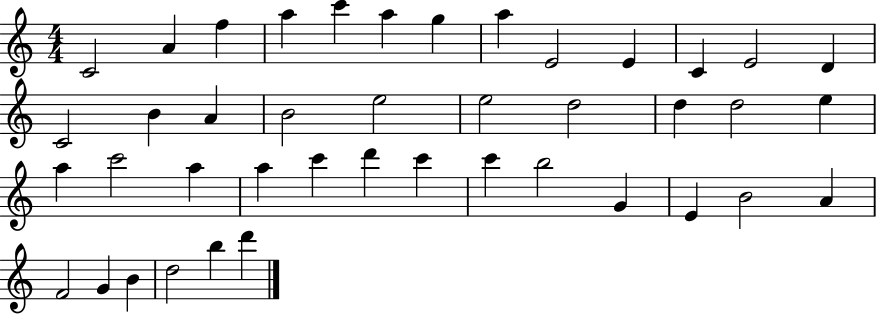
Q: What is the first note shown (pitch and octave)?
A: C4